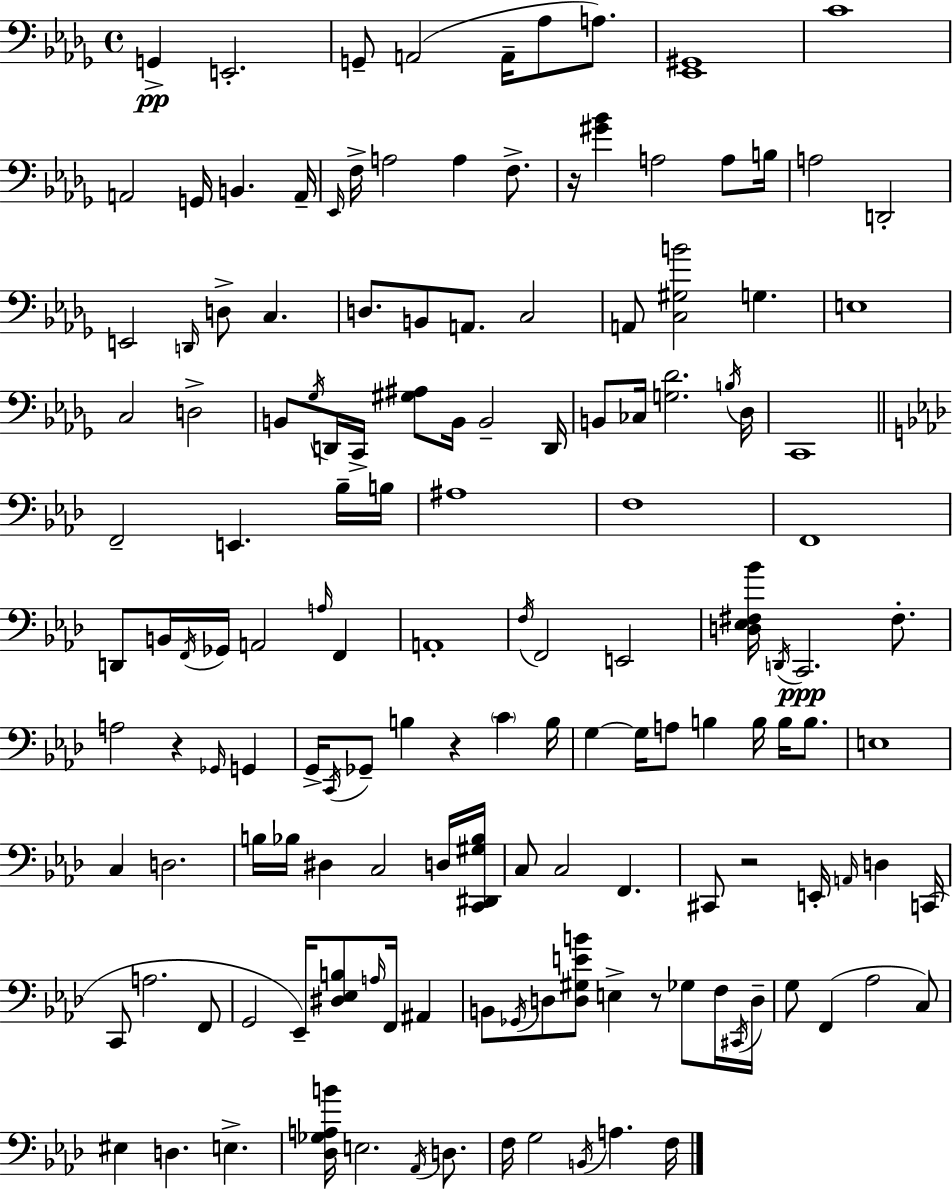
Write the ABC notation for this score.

X:1
T:
M:C
L:1/8
K:Bbm clef=bass
!pp!!accent!=G,,2 .=E,,6 | !tenuto!=G,, (=A,,4 !tenuto!=A,,/2 _A, =A,3/2) | [E,,^G,,]8 | C8 |
=A,,4 =G,,/2 =B,,3 !tenuto!=A,,/2 | {E,,/2} !accent!F,/2 =A,4 =A,2 !accent!F,3/2 | z/2 [^GB]2 =A,4 =A, =B,/2 | =A,4 .=D,,4 |
=E,,4 {=D,,/2} !accent!=D, C,3 | =D,3/2 =B,, =A,,3/2 C,4 | =A,, [C,^G,=B]4 =G,3 | =E,8 |
C,4 !accent!=D,4 | =B,, {/G,/2} =D,,/2 !accent!C,,/2 [^G,^A,] =B,,/2 !tenuto!=B,,4 =D,,/2 | =B,, _C,/2 [=G,D]6 {/=B,/2} D,/2 | C,,8 ||
K:Ab clef=bass
!tenuto!F,,4 =E,,3 !tenuto!B,/2 =B,/2 | ^A,8 | F,8 | F,,8 |
=D,, =B,,/2 {/F,,/2} _G,,/2 =A,,4 {=A,/2} F,,2 | .=A,,8 | {/F,/2} F,,4 =E,,4 | [=D,E,^F,B]/2 {/=D,,/2} !ppp!C,,6 .^F,3/2 |
=A,4 z2 {_G,,/2} =G,,2 | !accent!G,,/2 {/C,,/2} !tenuto!_G,, =B,2 z2 C2 =B,/2 | G,2- G,/2 =A, =B,2 =B,/2 =B,/2 =B,3/2 | =E,8 |
C,2 =D,6 | =B,/2 _B,/2 ^D,2 C,4 =D,/2 [C,,^D,,^G,_B,]/2 | C, C,4 F,,3 | ^C,, z4 .=E,,/2 {=A,,/2} =D,2 (=C,,/2 |
C,, =A,6 F,, | G,,4 !tenuto!E,,/2) [^D,E,=B,] {=A,/2} F,,/2 ^A,,2 | =B,, {/_G,,/2} =D, [=D,^G,=E=B] !accent!=E,2 z _G, F,/2 {/^C,,/2} !tenuto!=D,/2 | G, (F,,2 A,4 C,) |
^E,2 =D,3 !accent!=E,3 | [D,_G,=A,=B]/2 =E,6 {/_A,,/2} =D,3/2 | F,/2 G,4 {/=B,,/2} =A,3 F,/2 |]